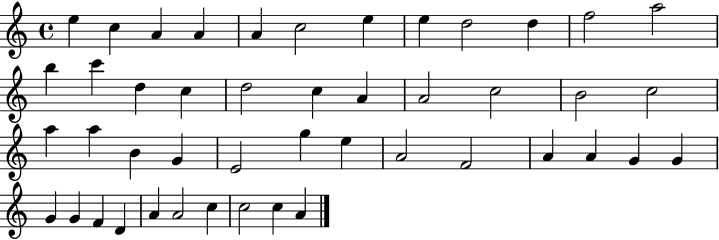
E5/q C5/q A4/q A4/q A4/q C5/h E5/q E5/q D5/h D5/q F5/h A5/h B5/q C6/q D5/q C5/q D5/h C5/q A4/q A4/h C5/h B4/h C5/h A5/q A5/q B4/q G4/q E4/h G5/q E5/q A4/h F4/h A4/q A4/q G4/q G4/q G4/q G4/q F4/q D4/q A4/q A4/h C5/q C5/h C5/q A4/q